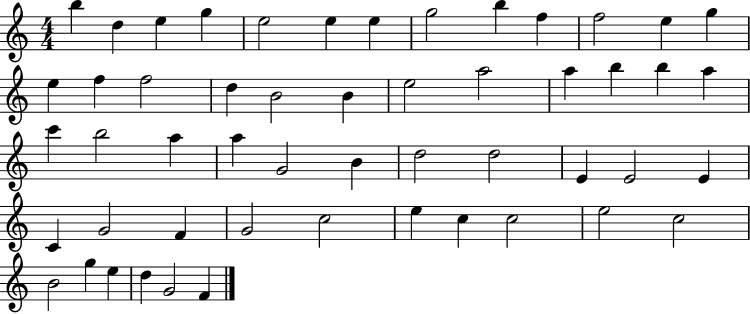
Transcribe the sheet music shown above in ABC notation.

X:1
T:
M:4/4
L:1/8
K:C
b2 d2 e2 g2 | e4 e2 e2 | g4 b2 f2 | f4 e2 g2 |
e2 f2 f4 | d2 B4 B2 | e4 a4 | a2 b2 b2 a2 |
c'2 b4 a2 | a2 G4 B2 | d4 d4 | E2 E4 E2 |
C2 G4 F2 | G4 c4 | e2 c2 c4 | e4 c4 |
B4 g2 e2 | d2 G4 F2 |]